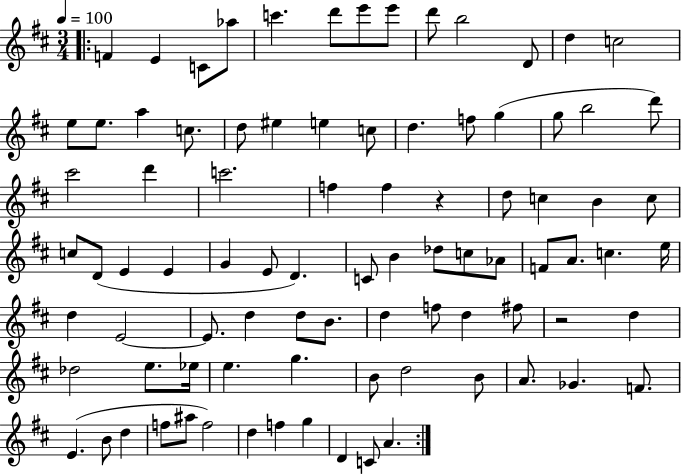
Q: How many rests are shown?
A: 2